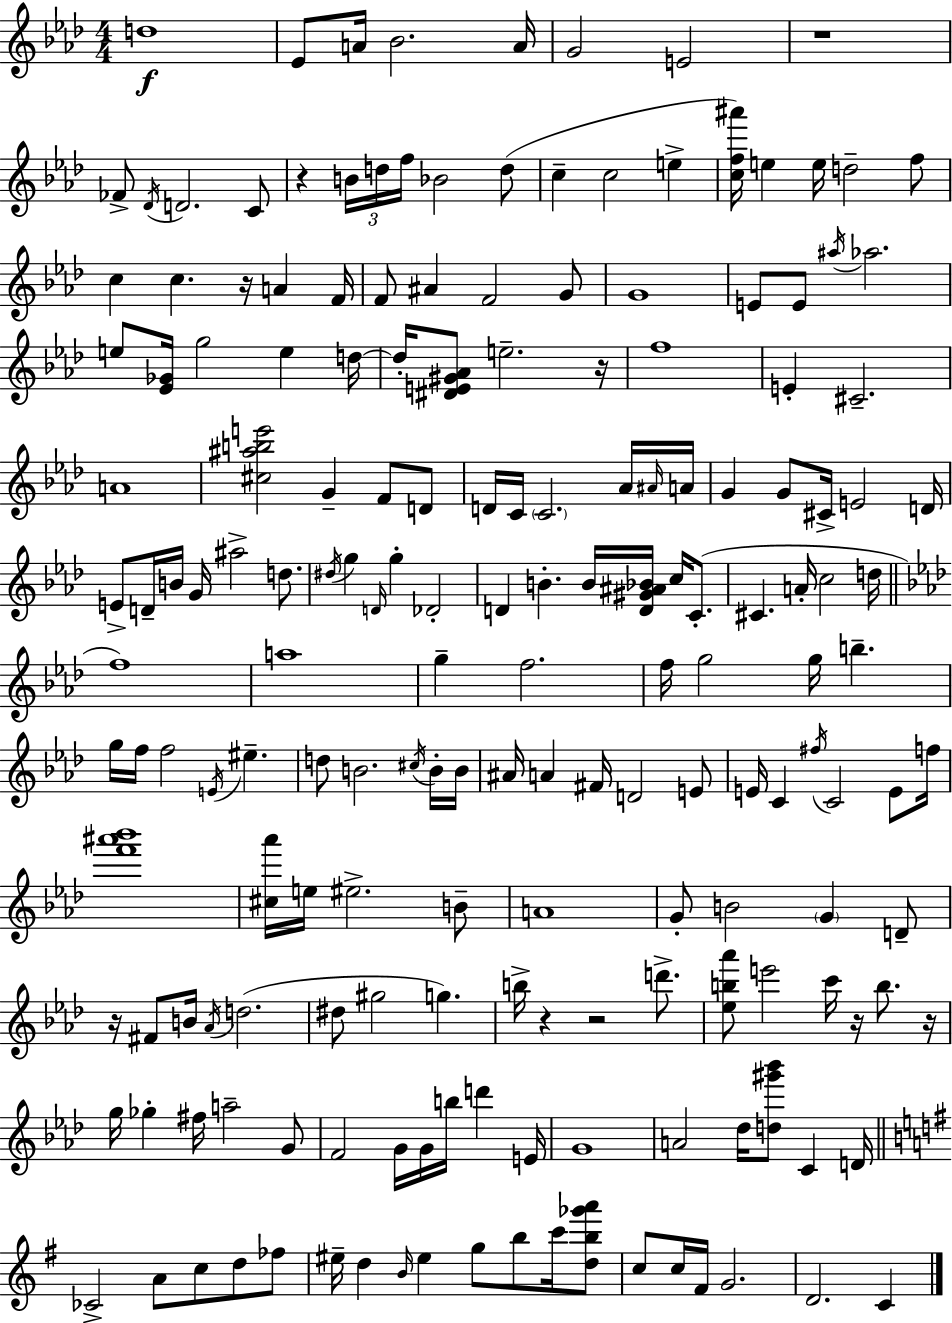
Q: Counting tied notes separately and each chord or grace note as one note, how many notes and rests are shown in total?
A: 182